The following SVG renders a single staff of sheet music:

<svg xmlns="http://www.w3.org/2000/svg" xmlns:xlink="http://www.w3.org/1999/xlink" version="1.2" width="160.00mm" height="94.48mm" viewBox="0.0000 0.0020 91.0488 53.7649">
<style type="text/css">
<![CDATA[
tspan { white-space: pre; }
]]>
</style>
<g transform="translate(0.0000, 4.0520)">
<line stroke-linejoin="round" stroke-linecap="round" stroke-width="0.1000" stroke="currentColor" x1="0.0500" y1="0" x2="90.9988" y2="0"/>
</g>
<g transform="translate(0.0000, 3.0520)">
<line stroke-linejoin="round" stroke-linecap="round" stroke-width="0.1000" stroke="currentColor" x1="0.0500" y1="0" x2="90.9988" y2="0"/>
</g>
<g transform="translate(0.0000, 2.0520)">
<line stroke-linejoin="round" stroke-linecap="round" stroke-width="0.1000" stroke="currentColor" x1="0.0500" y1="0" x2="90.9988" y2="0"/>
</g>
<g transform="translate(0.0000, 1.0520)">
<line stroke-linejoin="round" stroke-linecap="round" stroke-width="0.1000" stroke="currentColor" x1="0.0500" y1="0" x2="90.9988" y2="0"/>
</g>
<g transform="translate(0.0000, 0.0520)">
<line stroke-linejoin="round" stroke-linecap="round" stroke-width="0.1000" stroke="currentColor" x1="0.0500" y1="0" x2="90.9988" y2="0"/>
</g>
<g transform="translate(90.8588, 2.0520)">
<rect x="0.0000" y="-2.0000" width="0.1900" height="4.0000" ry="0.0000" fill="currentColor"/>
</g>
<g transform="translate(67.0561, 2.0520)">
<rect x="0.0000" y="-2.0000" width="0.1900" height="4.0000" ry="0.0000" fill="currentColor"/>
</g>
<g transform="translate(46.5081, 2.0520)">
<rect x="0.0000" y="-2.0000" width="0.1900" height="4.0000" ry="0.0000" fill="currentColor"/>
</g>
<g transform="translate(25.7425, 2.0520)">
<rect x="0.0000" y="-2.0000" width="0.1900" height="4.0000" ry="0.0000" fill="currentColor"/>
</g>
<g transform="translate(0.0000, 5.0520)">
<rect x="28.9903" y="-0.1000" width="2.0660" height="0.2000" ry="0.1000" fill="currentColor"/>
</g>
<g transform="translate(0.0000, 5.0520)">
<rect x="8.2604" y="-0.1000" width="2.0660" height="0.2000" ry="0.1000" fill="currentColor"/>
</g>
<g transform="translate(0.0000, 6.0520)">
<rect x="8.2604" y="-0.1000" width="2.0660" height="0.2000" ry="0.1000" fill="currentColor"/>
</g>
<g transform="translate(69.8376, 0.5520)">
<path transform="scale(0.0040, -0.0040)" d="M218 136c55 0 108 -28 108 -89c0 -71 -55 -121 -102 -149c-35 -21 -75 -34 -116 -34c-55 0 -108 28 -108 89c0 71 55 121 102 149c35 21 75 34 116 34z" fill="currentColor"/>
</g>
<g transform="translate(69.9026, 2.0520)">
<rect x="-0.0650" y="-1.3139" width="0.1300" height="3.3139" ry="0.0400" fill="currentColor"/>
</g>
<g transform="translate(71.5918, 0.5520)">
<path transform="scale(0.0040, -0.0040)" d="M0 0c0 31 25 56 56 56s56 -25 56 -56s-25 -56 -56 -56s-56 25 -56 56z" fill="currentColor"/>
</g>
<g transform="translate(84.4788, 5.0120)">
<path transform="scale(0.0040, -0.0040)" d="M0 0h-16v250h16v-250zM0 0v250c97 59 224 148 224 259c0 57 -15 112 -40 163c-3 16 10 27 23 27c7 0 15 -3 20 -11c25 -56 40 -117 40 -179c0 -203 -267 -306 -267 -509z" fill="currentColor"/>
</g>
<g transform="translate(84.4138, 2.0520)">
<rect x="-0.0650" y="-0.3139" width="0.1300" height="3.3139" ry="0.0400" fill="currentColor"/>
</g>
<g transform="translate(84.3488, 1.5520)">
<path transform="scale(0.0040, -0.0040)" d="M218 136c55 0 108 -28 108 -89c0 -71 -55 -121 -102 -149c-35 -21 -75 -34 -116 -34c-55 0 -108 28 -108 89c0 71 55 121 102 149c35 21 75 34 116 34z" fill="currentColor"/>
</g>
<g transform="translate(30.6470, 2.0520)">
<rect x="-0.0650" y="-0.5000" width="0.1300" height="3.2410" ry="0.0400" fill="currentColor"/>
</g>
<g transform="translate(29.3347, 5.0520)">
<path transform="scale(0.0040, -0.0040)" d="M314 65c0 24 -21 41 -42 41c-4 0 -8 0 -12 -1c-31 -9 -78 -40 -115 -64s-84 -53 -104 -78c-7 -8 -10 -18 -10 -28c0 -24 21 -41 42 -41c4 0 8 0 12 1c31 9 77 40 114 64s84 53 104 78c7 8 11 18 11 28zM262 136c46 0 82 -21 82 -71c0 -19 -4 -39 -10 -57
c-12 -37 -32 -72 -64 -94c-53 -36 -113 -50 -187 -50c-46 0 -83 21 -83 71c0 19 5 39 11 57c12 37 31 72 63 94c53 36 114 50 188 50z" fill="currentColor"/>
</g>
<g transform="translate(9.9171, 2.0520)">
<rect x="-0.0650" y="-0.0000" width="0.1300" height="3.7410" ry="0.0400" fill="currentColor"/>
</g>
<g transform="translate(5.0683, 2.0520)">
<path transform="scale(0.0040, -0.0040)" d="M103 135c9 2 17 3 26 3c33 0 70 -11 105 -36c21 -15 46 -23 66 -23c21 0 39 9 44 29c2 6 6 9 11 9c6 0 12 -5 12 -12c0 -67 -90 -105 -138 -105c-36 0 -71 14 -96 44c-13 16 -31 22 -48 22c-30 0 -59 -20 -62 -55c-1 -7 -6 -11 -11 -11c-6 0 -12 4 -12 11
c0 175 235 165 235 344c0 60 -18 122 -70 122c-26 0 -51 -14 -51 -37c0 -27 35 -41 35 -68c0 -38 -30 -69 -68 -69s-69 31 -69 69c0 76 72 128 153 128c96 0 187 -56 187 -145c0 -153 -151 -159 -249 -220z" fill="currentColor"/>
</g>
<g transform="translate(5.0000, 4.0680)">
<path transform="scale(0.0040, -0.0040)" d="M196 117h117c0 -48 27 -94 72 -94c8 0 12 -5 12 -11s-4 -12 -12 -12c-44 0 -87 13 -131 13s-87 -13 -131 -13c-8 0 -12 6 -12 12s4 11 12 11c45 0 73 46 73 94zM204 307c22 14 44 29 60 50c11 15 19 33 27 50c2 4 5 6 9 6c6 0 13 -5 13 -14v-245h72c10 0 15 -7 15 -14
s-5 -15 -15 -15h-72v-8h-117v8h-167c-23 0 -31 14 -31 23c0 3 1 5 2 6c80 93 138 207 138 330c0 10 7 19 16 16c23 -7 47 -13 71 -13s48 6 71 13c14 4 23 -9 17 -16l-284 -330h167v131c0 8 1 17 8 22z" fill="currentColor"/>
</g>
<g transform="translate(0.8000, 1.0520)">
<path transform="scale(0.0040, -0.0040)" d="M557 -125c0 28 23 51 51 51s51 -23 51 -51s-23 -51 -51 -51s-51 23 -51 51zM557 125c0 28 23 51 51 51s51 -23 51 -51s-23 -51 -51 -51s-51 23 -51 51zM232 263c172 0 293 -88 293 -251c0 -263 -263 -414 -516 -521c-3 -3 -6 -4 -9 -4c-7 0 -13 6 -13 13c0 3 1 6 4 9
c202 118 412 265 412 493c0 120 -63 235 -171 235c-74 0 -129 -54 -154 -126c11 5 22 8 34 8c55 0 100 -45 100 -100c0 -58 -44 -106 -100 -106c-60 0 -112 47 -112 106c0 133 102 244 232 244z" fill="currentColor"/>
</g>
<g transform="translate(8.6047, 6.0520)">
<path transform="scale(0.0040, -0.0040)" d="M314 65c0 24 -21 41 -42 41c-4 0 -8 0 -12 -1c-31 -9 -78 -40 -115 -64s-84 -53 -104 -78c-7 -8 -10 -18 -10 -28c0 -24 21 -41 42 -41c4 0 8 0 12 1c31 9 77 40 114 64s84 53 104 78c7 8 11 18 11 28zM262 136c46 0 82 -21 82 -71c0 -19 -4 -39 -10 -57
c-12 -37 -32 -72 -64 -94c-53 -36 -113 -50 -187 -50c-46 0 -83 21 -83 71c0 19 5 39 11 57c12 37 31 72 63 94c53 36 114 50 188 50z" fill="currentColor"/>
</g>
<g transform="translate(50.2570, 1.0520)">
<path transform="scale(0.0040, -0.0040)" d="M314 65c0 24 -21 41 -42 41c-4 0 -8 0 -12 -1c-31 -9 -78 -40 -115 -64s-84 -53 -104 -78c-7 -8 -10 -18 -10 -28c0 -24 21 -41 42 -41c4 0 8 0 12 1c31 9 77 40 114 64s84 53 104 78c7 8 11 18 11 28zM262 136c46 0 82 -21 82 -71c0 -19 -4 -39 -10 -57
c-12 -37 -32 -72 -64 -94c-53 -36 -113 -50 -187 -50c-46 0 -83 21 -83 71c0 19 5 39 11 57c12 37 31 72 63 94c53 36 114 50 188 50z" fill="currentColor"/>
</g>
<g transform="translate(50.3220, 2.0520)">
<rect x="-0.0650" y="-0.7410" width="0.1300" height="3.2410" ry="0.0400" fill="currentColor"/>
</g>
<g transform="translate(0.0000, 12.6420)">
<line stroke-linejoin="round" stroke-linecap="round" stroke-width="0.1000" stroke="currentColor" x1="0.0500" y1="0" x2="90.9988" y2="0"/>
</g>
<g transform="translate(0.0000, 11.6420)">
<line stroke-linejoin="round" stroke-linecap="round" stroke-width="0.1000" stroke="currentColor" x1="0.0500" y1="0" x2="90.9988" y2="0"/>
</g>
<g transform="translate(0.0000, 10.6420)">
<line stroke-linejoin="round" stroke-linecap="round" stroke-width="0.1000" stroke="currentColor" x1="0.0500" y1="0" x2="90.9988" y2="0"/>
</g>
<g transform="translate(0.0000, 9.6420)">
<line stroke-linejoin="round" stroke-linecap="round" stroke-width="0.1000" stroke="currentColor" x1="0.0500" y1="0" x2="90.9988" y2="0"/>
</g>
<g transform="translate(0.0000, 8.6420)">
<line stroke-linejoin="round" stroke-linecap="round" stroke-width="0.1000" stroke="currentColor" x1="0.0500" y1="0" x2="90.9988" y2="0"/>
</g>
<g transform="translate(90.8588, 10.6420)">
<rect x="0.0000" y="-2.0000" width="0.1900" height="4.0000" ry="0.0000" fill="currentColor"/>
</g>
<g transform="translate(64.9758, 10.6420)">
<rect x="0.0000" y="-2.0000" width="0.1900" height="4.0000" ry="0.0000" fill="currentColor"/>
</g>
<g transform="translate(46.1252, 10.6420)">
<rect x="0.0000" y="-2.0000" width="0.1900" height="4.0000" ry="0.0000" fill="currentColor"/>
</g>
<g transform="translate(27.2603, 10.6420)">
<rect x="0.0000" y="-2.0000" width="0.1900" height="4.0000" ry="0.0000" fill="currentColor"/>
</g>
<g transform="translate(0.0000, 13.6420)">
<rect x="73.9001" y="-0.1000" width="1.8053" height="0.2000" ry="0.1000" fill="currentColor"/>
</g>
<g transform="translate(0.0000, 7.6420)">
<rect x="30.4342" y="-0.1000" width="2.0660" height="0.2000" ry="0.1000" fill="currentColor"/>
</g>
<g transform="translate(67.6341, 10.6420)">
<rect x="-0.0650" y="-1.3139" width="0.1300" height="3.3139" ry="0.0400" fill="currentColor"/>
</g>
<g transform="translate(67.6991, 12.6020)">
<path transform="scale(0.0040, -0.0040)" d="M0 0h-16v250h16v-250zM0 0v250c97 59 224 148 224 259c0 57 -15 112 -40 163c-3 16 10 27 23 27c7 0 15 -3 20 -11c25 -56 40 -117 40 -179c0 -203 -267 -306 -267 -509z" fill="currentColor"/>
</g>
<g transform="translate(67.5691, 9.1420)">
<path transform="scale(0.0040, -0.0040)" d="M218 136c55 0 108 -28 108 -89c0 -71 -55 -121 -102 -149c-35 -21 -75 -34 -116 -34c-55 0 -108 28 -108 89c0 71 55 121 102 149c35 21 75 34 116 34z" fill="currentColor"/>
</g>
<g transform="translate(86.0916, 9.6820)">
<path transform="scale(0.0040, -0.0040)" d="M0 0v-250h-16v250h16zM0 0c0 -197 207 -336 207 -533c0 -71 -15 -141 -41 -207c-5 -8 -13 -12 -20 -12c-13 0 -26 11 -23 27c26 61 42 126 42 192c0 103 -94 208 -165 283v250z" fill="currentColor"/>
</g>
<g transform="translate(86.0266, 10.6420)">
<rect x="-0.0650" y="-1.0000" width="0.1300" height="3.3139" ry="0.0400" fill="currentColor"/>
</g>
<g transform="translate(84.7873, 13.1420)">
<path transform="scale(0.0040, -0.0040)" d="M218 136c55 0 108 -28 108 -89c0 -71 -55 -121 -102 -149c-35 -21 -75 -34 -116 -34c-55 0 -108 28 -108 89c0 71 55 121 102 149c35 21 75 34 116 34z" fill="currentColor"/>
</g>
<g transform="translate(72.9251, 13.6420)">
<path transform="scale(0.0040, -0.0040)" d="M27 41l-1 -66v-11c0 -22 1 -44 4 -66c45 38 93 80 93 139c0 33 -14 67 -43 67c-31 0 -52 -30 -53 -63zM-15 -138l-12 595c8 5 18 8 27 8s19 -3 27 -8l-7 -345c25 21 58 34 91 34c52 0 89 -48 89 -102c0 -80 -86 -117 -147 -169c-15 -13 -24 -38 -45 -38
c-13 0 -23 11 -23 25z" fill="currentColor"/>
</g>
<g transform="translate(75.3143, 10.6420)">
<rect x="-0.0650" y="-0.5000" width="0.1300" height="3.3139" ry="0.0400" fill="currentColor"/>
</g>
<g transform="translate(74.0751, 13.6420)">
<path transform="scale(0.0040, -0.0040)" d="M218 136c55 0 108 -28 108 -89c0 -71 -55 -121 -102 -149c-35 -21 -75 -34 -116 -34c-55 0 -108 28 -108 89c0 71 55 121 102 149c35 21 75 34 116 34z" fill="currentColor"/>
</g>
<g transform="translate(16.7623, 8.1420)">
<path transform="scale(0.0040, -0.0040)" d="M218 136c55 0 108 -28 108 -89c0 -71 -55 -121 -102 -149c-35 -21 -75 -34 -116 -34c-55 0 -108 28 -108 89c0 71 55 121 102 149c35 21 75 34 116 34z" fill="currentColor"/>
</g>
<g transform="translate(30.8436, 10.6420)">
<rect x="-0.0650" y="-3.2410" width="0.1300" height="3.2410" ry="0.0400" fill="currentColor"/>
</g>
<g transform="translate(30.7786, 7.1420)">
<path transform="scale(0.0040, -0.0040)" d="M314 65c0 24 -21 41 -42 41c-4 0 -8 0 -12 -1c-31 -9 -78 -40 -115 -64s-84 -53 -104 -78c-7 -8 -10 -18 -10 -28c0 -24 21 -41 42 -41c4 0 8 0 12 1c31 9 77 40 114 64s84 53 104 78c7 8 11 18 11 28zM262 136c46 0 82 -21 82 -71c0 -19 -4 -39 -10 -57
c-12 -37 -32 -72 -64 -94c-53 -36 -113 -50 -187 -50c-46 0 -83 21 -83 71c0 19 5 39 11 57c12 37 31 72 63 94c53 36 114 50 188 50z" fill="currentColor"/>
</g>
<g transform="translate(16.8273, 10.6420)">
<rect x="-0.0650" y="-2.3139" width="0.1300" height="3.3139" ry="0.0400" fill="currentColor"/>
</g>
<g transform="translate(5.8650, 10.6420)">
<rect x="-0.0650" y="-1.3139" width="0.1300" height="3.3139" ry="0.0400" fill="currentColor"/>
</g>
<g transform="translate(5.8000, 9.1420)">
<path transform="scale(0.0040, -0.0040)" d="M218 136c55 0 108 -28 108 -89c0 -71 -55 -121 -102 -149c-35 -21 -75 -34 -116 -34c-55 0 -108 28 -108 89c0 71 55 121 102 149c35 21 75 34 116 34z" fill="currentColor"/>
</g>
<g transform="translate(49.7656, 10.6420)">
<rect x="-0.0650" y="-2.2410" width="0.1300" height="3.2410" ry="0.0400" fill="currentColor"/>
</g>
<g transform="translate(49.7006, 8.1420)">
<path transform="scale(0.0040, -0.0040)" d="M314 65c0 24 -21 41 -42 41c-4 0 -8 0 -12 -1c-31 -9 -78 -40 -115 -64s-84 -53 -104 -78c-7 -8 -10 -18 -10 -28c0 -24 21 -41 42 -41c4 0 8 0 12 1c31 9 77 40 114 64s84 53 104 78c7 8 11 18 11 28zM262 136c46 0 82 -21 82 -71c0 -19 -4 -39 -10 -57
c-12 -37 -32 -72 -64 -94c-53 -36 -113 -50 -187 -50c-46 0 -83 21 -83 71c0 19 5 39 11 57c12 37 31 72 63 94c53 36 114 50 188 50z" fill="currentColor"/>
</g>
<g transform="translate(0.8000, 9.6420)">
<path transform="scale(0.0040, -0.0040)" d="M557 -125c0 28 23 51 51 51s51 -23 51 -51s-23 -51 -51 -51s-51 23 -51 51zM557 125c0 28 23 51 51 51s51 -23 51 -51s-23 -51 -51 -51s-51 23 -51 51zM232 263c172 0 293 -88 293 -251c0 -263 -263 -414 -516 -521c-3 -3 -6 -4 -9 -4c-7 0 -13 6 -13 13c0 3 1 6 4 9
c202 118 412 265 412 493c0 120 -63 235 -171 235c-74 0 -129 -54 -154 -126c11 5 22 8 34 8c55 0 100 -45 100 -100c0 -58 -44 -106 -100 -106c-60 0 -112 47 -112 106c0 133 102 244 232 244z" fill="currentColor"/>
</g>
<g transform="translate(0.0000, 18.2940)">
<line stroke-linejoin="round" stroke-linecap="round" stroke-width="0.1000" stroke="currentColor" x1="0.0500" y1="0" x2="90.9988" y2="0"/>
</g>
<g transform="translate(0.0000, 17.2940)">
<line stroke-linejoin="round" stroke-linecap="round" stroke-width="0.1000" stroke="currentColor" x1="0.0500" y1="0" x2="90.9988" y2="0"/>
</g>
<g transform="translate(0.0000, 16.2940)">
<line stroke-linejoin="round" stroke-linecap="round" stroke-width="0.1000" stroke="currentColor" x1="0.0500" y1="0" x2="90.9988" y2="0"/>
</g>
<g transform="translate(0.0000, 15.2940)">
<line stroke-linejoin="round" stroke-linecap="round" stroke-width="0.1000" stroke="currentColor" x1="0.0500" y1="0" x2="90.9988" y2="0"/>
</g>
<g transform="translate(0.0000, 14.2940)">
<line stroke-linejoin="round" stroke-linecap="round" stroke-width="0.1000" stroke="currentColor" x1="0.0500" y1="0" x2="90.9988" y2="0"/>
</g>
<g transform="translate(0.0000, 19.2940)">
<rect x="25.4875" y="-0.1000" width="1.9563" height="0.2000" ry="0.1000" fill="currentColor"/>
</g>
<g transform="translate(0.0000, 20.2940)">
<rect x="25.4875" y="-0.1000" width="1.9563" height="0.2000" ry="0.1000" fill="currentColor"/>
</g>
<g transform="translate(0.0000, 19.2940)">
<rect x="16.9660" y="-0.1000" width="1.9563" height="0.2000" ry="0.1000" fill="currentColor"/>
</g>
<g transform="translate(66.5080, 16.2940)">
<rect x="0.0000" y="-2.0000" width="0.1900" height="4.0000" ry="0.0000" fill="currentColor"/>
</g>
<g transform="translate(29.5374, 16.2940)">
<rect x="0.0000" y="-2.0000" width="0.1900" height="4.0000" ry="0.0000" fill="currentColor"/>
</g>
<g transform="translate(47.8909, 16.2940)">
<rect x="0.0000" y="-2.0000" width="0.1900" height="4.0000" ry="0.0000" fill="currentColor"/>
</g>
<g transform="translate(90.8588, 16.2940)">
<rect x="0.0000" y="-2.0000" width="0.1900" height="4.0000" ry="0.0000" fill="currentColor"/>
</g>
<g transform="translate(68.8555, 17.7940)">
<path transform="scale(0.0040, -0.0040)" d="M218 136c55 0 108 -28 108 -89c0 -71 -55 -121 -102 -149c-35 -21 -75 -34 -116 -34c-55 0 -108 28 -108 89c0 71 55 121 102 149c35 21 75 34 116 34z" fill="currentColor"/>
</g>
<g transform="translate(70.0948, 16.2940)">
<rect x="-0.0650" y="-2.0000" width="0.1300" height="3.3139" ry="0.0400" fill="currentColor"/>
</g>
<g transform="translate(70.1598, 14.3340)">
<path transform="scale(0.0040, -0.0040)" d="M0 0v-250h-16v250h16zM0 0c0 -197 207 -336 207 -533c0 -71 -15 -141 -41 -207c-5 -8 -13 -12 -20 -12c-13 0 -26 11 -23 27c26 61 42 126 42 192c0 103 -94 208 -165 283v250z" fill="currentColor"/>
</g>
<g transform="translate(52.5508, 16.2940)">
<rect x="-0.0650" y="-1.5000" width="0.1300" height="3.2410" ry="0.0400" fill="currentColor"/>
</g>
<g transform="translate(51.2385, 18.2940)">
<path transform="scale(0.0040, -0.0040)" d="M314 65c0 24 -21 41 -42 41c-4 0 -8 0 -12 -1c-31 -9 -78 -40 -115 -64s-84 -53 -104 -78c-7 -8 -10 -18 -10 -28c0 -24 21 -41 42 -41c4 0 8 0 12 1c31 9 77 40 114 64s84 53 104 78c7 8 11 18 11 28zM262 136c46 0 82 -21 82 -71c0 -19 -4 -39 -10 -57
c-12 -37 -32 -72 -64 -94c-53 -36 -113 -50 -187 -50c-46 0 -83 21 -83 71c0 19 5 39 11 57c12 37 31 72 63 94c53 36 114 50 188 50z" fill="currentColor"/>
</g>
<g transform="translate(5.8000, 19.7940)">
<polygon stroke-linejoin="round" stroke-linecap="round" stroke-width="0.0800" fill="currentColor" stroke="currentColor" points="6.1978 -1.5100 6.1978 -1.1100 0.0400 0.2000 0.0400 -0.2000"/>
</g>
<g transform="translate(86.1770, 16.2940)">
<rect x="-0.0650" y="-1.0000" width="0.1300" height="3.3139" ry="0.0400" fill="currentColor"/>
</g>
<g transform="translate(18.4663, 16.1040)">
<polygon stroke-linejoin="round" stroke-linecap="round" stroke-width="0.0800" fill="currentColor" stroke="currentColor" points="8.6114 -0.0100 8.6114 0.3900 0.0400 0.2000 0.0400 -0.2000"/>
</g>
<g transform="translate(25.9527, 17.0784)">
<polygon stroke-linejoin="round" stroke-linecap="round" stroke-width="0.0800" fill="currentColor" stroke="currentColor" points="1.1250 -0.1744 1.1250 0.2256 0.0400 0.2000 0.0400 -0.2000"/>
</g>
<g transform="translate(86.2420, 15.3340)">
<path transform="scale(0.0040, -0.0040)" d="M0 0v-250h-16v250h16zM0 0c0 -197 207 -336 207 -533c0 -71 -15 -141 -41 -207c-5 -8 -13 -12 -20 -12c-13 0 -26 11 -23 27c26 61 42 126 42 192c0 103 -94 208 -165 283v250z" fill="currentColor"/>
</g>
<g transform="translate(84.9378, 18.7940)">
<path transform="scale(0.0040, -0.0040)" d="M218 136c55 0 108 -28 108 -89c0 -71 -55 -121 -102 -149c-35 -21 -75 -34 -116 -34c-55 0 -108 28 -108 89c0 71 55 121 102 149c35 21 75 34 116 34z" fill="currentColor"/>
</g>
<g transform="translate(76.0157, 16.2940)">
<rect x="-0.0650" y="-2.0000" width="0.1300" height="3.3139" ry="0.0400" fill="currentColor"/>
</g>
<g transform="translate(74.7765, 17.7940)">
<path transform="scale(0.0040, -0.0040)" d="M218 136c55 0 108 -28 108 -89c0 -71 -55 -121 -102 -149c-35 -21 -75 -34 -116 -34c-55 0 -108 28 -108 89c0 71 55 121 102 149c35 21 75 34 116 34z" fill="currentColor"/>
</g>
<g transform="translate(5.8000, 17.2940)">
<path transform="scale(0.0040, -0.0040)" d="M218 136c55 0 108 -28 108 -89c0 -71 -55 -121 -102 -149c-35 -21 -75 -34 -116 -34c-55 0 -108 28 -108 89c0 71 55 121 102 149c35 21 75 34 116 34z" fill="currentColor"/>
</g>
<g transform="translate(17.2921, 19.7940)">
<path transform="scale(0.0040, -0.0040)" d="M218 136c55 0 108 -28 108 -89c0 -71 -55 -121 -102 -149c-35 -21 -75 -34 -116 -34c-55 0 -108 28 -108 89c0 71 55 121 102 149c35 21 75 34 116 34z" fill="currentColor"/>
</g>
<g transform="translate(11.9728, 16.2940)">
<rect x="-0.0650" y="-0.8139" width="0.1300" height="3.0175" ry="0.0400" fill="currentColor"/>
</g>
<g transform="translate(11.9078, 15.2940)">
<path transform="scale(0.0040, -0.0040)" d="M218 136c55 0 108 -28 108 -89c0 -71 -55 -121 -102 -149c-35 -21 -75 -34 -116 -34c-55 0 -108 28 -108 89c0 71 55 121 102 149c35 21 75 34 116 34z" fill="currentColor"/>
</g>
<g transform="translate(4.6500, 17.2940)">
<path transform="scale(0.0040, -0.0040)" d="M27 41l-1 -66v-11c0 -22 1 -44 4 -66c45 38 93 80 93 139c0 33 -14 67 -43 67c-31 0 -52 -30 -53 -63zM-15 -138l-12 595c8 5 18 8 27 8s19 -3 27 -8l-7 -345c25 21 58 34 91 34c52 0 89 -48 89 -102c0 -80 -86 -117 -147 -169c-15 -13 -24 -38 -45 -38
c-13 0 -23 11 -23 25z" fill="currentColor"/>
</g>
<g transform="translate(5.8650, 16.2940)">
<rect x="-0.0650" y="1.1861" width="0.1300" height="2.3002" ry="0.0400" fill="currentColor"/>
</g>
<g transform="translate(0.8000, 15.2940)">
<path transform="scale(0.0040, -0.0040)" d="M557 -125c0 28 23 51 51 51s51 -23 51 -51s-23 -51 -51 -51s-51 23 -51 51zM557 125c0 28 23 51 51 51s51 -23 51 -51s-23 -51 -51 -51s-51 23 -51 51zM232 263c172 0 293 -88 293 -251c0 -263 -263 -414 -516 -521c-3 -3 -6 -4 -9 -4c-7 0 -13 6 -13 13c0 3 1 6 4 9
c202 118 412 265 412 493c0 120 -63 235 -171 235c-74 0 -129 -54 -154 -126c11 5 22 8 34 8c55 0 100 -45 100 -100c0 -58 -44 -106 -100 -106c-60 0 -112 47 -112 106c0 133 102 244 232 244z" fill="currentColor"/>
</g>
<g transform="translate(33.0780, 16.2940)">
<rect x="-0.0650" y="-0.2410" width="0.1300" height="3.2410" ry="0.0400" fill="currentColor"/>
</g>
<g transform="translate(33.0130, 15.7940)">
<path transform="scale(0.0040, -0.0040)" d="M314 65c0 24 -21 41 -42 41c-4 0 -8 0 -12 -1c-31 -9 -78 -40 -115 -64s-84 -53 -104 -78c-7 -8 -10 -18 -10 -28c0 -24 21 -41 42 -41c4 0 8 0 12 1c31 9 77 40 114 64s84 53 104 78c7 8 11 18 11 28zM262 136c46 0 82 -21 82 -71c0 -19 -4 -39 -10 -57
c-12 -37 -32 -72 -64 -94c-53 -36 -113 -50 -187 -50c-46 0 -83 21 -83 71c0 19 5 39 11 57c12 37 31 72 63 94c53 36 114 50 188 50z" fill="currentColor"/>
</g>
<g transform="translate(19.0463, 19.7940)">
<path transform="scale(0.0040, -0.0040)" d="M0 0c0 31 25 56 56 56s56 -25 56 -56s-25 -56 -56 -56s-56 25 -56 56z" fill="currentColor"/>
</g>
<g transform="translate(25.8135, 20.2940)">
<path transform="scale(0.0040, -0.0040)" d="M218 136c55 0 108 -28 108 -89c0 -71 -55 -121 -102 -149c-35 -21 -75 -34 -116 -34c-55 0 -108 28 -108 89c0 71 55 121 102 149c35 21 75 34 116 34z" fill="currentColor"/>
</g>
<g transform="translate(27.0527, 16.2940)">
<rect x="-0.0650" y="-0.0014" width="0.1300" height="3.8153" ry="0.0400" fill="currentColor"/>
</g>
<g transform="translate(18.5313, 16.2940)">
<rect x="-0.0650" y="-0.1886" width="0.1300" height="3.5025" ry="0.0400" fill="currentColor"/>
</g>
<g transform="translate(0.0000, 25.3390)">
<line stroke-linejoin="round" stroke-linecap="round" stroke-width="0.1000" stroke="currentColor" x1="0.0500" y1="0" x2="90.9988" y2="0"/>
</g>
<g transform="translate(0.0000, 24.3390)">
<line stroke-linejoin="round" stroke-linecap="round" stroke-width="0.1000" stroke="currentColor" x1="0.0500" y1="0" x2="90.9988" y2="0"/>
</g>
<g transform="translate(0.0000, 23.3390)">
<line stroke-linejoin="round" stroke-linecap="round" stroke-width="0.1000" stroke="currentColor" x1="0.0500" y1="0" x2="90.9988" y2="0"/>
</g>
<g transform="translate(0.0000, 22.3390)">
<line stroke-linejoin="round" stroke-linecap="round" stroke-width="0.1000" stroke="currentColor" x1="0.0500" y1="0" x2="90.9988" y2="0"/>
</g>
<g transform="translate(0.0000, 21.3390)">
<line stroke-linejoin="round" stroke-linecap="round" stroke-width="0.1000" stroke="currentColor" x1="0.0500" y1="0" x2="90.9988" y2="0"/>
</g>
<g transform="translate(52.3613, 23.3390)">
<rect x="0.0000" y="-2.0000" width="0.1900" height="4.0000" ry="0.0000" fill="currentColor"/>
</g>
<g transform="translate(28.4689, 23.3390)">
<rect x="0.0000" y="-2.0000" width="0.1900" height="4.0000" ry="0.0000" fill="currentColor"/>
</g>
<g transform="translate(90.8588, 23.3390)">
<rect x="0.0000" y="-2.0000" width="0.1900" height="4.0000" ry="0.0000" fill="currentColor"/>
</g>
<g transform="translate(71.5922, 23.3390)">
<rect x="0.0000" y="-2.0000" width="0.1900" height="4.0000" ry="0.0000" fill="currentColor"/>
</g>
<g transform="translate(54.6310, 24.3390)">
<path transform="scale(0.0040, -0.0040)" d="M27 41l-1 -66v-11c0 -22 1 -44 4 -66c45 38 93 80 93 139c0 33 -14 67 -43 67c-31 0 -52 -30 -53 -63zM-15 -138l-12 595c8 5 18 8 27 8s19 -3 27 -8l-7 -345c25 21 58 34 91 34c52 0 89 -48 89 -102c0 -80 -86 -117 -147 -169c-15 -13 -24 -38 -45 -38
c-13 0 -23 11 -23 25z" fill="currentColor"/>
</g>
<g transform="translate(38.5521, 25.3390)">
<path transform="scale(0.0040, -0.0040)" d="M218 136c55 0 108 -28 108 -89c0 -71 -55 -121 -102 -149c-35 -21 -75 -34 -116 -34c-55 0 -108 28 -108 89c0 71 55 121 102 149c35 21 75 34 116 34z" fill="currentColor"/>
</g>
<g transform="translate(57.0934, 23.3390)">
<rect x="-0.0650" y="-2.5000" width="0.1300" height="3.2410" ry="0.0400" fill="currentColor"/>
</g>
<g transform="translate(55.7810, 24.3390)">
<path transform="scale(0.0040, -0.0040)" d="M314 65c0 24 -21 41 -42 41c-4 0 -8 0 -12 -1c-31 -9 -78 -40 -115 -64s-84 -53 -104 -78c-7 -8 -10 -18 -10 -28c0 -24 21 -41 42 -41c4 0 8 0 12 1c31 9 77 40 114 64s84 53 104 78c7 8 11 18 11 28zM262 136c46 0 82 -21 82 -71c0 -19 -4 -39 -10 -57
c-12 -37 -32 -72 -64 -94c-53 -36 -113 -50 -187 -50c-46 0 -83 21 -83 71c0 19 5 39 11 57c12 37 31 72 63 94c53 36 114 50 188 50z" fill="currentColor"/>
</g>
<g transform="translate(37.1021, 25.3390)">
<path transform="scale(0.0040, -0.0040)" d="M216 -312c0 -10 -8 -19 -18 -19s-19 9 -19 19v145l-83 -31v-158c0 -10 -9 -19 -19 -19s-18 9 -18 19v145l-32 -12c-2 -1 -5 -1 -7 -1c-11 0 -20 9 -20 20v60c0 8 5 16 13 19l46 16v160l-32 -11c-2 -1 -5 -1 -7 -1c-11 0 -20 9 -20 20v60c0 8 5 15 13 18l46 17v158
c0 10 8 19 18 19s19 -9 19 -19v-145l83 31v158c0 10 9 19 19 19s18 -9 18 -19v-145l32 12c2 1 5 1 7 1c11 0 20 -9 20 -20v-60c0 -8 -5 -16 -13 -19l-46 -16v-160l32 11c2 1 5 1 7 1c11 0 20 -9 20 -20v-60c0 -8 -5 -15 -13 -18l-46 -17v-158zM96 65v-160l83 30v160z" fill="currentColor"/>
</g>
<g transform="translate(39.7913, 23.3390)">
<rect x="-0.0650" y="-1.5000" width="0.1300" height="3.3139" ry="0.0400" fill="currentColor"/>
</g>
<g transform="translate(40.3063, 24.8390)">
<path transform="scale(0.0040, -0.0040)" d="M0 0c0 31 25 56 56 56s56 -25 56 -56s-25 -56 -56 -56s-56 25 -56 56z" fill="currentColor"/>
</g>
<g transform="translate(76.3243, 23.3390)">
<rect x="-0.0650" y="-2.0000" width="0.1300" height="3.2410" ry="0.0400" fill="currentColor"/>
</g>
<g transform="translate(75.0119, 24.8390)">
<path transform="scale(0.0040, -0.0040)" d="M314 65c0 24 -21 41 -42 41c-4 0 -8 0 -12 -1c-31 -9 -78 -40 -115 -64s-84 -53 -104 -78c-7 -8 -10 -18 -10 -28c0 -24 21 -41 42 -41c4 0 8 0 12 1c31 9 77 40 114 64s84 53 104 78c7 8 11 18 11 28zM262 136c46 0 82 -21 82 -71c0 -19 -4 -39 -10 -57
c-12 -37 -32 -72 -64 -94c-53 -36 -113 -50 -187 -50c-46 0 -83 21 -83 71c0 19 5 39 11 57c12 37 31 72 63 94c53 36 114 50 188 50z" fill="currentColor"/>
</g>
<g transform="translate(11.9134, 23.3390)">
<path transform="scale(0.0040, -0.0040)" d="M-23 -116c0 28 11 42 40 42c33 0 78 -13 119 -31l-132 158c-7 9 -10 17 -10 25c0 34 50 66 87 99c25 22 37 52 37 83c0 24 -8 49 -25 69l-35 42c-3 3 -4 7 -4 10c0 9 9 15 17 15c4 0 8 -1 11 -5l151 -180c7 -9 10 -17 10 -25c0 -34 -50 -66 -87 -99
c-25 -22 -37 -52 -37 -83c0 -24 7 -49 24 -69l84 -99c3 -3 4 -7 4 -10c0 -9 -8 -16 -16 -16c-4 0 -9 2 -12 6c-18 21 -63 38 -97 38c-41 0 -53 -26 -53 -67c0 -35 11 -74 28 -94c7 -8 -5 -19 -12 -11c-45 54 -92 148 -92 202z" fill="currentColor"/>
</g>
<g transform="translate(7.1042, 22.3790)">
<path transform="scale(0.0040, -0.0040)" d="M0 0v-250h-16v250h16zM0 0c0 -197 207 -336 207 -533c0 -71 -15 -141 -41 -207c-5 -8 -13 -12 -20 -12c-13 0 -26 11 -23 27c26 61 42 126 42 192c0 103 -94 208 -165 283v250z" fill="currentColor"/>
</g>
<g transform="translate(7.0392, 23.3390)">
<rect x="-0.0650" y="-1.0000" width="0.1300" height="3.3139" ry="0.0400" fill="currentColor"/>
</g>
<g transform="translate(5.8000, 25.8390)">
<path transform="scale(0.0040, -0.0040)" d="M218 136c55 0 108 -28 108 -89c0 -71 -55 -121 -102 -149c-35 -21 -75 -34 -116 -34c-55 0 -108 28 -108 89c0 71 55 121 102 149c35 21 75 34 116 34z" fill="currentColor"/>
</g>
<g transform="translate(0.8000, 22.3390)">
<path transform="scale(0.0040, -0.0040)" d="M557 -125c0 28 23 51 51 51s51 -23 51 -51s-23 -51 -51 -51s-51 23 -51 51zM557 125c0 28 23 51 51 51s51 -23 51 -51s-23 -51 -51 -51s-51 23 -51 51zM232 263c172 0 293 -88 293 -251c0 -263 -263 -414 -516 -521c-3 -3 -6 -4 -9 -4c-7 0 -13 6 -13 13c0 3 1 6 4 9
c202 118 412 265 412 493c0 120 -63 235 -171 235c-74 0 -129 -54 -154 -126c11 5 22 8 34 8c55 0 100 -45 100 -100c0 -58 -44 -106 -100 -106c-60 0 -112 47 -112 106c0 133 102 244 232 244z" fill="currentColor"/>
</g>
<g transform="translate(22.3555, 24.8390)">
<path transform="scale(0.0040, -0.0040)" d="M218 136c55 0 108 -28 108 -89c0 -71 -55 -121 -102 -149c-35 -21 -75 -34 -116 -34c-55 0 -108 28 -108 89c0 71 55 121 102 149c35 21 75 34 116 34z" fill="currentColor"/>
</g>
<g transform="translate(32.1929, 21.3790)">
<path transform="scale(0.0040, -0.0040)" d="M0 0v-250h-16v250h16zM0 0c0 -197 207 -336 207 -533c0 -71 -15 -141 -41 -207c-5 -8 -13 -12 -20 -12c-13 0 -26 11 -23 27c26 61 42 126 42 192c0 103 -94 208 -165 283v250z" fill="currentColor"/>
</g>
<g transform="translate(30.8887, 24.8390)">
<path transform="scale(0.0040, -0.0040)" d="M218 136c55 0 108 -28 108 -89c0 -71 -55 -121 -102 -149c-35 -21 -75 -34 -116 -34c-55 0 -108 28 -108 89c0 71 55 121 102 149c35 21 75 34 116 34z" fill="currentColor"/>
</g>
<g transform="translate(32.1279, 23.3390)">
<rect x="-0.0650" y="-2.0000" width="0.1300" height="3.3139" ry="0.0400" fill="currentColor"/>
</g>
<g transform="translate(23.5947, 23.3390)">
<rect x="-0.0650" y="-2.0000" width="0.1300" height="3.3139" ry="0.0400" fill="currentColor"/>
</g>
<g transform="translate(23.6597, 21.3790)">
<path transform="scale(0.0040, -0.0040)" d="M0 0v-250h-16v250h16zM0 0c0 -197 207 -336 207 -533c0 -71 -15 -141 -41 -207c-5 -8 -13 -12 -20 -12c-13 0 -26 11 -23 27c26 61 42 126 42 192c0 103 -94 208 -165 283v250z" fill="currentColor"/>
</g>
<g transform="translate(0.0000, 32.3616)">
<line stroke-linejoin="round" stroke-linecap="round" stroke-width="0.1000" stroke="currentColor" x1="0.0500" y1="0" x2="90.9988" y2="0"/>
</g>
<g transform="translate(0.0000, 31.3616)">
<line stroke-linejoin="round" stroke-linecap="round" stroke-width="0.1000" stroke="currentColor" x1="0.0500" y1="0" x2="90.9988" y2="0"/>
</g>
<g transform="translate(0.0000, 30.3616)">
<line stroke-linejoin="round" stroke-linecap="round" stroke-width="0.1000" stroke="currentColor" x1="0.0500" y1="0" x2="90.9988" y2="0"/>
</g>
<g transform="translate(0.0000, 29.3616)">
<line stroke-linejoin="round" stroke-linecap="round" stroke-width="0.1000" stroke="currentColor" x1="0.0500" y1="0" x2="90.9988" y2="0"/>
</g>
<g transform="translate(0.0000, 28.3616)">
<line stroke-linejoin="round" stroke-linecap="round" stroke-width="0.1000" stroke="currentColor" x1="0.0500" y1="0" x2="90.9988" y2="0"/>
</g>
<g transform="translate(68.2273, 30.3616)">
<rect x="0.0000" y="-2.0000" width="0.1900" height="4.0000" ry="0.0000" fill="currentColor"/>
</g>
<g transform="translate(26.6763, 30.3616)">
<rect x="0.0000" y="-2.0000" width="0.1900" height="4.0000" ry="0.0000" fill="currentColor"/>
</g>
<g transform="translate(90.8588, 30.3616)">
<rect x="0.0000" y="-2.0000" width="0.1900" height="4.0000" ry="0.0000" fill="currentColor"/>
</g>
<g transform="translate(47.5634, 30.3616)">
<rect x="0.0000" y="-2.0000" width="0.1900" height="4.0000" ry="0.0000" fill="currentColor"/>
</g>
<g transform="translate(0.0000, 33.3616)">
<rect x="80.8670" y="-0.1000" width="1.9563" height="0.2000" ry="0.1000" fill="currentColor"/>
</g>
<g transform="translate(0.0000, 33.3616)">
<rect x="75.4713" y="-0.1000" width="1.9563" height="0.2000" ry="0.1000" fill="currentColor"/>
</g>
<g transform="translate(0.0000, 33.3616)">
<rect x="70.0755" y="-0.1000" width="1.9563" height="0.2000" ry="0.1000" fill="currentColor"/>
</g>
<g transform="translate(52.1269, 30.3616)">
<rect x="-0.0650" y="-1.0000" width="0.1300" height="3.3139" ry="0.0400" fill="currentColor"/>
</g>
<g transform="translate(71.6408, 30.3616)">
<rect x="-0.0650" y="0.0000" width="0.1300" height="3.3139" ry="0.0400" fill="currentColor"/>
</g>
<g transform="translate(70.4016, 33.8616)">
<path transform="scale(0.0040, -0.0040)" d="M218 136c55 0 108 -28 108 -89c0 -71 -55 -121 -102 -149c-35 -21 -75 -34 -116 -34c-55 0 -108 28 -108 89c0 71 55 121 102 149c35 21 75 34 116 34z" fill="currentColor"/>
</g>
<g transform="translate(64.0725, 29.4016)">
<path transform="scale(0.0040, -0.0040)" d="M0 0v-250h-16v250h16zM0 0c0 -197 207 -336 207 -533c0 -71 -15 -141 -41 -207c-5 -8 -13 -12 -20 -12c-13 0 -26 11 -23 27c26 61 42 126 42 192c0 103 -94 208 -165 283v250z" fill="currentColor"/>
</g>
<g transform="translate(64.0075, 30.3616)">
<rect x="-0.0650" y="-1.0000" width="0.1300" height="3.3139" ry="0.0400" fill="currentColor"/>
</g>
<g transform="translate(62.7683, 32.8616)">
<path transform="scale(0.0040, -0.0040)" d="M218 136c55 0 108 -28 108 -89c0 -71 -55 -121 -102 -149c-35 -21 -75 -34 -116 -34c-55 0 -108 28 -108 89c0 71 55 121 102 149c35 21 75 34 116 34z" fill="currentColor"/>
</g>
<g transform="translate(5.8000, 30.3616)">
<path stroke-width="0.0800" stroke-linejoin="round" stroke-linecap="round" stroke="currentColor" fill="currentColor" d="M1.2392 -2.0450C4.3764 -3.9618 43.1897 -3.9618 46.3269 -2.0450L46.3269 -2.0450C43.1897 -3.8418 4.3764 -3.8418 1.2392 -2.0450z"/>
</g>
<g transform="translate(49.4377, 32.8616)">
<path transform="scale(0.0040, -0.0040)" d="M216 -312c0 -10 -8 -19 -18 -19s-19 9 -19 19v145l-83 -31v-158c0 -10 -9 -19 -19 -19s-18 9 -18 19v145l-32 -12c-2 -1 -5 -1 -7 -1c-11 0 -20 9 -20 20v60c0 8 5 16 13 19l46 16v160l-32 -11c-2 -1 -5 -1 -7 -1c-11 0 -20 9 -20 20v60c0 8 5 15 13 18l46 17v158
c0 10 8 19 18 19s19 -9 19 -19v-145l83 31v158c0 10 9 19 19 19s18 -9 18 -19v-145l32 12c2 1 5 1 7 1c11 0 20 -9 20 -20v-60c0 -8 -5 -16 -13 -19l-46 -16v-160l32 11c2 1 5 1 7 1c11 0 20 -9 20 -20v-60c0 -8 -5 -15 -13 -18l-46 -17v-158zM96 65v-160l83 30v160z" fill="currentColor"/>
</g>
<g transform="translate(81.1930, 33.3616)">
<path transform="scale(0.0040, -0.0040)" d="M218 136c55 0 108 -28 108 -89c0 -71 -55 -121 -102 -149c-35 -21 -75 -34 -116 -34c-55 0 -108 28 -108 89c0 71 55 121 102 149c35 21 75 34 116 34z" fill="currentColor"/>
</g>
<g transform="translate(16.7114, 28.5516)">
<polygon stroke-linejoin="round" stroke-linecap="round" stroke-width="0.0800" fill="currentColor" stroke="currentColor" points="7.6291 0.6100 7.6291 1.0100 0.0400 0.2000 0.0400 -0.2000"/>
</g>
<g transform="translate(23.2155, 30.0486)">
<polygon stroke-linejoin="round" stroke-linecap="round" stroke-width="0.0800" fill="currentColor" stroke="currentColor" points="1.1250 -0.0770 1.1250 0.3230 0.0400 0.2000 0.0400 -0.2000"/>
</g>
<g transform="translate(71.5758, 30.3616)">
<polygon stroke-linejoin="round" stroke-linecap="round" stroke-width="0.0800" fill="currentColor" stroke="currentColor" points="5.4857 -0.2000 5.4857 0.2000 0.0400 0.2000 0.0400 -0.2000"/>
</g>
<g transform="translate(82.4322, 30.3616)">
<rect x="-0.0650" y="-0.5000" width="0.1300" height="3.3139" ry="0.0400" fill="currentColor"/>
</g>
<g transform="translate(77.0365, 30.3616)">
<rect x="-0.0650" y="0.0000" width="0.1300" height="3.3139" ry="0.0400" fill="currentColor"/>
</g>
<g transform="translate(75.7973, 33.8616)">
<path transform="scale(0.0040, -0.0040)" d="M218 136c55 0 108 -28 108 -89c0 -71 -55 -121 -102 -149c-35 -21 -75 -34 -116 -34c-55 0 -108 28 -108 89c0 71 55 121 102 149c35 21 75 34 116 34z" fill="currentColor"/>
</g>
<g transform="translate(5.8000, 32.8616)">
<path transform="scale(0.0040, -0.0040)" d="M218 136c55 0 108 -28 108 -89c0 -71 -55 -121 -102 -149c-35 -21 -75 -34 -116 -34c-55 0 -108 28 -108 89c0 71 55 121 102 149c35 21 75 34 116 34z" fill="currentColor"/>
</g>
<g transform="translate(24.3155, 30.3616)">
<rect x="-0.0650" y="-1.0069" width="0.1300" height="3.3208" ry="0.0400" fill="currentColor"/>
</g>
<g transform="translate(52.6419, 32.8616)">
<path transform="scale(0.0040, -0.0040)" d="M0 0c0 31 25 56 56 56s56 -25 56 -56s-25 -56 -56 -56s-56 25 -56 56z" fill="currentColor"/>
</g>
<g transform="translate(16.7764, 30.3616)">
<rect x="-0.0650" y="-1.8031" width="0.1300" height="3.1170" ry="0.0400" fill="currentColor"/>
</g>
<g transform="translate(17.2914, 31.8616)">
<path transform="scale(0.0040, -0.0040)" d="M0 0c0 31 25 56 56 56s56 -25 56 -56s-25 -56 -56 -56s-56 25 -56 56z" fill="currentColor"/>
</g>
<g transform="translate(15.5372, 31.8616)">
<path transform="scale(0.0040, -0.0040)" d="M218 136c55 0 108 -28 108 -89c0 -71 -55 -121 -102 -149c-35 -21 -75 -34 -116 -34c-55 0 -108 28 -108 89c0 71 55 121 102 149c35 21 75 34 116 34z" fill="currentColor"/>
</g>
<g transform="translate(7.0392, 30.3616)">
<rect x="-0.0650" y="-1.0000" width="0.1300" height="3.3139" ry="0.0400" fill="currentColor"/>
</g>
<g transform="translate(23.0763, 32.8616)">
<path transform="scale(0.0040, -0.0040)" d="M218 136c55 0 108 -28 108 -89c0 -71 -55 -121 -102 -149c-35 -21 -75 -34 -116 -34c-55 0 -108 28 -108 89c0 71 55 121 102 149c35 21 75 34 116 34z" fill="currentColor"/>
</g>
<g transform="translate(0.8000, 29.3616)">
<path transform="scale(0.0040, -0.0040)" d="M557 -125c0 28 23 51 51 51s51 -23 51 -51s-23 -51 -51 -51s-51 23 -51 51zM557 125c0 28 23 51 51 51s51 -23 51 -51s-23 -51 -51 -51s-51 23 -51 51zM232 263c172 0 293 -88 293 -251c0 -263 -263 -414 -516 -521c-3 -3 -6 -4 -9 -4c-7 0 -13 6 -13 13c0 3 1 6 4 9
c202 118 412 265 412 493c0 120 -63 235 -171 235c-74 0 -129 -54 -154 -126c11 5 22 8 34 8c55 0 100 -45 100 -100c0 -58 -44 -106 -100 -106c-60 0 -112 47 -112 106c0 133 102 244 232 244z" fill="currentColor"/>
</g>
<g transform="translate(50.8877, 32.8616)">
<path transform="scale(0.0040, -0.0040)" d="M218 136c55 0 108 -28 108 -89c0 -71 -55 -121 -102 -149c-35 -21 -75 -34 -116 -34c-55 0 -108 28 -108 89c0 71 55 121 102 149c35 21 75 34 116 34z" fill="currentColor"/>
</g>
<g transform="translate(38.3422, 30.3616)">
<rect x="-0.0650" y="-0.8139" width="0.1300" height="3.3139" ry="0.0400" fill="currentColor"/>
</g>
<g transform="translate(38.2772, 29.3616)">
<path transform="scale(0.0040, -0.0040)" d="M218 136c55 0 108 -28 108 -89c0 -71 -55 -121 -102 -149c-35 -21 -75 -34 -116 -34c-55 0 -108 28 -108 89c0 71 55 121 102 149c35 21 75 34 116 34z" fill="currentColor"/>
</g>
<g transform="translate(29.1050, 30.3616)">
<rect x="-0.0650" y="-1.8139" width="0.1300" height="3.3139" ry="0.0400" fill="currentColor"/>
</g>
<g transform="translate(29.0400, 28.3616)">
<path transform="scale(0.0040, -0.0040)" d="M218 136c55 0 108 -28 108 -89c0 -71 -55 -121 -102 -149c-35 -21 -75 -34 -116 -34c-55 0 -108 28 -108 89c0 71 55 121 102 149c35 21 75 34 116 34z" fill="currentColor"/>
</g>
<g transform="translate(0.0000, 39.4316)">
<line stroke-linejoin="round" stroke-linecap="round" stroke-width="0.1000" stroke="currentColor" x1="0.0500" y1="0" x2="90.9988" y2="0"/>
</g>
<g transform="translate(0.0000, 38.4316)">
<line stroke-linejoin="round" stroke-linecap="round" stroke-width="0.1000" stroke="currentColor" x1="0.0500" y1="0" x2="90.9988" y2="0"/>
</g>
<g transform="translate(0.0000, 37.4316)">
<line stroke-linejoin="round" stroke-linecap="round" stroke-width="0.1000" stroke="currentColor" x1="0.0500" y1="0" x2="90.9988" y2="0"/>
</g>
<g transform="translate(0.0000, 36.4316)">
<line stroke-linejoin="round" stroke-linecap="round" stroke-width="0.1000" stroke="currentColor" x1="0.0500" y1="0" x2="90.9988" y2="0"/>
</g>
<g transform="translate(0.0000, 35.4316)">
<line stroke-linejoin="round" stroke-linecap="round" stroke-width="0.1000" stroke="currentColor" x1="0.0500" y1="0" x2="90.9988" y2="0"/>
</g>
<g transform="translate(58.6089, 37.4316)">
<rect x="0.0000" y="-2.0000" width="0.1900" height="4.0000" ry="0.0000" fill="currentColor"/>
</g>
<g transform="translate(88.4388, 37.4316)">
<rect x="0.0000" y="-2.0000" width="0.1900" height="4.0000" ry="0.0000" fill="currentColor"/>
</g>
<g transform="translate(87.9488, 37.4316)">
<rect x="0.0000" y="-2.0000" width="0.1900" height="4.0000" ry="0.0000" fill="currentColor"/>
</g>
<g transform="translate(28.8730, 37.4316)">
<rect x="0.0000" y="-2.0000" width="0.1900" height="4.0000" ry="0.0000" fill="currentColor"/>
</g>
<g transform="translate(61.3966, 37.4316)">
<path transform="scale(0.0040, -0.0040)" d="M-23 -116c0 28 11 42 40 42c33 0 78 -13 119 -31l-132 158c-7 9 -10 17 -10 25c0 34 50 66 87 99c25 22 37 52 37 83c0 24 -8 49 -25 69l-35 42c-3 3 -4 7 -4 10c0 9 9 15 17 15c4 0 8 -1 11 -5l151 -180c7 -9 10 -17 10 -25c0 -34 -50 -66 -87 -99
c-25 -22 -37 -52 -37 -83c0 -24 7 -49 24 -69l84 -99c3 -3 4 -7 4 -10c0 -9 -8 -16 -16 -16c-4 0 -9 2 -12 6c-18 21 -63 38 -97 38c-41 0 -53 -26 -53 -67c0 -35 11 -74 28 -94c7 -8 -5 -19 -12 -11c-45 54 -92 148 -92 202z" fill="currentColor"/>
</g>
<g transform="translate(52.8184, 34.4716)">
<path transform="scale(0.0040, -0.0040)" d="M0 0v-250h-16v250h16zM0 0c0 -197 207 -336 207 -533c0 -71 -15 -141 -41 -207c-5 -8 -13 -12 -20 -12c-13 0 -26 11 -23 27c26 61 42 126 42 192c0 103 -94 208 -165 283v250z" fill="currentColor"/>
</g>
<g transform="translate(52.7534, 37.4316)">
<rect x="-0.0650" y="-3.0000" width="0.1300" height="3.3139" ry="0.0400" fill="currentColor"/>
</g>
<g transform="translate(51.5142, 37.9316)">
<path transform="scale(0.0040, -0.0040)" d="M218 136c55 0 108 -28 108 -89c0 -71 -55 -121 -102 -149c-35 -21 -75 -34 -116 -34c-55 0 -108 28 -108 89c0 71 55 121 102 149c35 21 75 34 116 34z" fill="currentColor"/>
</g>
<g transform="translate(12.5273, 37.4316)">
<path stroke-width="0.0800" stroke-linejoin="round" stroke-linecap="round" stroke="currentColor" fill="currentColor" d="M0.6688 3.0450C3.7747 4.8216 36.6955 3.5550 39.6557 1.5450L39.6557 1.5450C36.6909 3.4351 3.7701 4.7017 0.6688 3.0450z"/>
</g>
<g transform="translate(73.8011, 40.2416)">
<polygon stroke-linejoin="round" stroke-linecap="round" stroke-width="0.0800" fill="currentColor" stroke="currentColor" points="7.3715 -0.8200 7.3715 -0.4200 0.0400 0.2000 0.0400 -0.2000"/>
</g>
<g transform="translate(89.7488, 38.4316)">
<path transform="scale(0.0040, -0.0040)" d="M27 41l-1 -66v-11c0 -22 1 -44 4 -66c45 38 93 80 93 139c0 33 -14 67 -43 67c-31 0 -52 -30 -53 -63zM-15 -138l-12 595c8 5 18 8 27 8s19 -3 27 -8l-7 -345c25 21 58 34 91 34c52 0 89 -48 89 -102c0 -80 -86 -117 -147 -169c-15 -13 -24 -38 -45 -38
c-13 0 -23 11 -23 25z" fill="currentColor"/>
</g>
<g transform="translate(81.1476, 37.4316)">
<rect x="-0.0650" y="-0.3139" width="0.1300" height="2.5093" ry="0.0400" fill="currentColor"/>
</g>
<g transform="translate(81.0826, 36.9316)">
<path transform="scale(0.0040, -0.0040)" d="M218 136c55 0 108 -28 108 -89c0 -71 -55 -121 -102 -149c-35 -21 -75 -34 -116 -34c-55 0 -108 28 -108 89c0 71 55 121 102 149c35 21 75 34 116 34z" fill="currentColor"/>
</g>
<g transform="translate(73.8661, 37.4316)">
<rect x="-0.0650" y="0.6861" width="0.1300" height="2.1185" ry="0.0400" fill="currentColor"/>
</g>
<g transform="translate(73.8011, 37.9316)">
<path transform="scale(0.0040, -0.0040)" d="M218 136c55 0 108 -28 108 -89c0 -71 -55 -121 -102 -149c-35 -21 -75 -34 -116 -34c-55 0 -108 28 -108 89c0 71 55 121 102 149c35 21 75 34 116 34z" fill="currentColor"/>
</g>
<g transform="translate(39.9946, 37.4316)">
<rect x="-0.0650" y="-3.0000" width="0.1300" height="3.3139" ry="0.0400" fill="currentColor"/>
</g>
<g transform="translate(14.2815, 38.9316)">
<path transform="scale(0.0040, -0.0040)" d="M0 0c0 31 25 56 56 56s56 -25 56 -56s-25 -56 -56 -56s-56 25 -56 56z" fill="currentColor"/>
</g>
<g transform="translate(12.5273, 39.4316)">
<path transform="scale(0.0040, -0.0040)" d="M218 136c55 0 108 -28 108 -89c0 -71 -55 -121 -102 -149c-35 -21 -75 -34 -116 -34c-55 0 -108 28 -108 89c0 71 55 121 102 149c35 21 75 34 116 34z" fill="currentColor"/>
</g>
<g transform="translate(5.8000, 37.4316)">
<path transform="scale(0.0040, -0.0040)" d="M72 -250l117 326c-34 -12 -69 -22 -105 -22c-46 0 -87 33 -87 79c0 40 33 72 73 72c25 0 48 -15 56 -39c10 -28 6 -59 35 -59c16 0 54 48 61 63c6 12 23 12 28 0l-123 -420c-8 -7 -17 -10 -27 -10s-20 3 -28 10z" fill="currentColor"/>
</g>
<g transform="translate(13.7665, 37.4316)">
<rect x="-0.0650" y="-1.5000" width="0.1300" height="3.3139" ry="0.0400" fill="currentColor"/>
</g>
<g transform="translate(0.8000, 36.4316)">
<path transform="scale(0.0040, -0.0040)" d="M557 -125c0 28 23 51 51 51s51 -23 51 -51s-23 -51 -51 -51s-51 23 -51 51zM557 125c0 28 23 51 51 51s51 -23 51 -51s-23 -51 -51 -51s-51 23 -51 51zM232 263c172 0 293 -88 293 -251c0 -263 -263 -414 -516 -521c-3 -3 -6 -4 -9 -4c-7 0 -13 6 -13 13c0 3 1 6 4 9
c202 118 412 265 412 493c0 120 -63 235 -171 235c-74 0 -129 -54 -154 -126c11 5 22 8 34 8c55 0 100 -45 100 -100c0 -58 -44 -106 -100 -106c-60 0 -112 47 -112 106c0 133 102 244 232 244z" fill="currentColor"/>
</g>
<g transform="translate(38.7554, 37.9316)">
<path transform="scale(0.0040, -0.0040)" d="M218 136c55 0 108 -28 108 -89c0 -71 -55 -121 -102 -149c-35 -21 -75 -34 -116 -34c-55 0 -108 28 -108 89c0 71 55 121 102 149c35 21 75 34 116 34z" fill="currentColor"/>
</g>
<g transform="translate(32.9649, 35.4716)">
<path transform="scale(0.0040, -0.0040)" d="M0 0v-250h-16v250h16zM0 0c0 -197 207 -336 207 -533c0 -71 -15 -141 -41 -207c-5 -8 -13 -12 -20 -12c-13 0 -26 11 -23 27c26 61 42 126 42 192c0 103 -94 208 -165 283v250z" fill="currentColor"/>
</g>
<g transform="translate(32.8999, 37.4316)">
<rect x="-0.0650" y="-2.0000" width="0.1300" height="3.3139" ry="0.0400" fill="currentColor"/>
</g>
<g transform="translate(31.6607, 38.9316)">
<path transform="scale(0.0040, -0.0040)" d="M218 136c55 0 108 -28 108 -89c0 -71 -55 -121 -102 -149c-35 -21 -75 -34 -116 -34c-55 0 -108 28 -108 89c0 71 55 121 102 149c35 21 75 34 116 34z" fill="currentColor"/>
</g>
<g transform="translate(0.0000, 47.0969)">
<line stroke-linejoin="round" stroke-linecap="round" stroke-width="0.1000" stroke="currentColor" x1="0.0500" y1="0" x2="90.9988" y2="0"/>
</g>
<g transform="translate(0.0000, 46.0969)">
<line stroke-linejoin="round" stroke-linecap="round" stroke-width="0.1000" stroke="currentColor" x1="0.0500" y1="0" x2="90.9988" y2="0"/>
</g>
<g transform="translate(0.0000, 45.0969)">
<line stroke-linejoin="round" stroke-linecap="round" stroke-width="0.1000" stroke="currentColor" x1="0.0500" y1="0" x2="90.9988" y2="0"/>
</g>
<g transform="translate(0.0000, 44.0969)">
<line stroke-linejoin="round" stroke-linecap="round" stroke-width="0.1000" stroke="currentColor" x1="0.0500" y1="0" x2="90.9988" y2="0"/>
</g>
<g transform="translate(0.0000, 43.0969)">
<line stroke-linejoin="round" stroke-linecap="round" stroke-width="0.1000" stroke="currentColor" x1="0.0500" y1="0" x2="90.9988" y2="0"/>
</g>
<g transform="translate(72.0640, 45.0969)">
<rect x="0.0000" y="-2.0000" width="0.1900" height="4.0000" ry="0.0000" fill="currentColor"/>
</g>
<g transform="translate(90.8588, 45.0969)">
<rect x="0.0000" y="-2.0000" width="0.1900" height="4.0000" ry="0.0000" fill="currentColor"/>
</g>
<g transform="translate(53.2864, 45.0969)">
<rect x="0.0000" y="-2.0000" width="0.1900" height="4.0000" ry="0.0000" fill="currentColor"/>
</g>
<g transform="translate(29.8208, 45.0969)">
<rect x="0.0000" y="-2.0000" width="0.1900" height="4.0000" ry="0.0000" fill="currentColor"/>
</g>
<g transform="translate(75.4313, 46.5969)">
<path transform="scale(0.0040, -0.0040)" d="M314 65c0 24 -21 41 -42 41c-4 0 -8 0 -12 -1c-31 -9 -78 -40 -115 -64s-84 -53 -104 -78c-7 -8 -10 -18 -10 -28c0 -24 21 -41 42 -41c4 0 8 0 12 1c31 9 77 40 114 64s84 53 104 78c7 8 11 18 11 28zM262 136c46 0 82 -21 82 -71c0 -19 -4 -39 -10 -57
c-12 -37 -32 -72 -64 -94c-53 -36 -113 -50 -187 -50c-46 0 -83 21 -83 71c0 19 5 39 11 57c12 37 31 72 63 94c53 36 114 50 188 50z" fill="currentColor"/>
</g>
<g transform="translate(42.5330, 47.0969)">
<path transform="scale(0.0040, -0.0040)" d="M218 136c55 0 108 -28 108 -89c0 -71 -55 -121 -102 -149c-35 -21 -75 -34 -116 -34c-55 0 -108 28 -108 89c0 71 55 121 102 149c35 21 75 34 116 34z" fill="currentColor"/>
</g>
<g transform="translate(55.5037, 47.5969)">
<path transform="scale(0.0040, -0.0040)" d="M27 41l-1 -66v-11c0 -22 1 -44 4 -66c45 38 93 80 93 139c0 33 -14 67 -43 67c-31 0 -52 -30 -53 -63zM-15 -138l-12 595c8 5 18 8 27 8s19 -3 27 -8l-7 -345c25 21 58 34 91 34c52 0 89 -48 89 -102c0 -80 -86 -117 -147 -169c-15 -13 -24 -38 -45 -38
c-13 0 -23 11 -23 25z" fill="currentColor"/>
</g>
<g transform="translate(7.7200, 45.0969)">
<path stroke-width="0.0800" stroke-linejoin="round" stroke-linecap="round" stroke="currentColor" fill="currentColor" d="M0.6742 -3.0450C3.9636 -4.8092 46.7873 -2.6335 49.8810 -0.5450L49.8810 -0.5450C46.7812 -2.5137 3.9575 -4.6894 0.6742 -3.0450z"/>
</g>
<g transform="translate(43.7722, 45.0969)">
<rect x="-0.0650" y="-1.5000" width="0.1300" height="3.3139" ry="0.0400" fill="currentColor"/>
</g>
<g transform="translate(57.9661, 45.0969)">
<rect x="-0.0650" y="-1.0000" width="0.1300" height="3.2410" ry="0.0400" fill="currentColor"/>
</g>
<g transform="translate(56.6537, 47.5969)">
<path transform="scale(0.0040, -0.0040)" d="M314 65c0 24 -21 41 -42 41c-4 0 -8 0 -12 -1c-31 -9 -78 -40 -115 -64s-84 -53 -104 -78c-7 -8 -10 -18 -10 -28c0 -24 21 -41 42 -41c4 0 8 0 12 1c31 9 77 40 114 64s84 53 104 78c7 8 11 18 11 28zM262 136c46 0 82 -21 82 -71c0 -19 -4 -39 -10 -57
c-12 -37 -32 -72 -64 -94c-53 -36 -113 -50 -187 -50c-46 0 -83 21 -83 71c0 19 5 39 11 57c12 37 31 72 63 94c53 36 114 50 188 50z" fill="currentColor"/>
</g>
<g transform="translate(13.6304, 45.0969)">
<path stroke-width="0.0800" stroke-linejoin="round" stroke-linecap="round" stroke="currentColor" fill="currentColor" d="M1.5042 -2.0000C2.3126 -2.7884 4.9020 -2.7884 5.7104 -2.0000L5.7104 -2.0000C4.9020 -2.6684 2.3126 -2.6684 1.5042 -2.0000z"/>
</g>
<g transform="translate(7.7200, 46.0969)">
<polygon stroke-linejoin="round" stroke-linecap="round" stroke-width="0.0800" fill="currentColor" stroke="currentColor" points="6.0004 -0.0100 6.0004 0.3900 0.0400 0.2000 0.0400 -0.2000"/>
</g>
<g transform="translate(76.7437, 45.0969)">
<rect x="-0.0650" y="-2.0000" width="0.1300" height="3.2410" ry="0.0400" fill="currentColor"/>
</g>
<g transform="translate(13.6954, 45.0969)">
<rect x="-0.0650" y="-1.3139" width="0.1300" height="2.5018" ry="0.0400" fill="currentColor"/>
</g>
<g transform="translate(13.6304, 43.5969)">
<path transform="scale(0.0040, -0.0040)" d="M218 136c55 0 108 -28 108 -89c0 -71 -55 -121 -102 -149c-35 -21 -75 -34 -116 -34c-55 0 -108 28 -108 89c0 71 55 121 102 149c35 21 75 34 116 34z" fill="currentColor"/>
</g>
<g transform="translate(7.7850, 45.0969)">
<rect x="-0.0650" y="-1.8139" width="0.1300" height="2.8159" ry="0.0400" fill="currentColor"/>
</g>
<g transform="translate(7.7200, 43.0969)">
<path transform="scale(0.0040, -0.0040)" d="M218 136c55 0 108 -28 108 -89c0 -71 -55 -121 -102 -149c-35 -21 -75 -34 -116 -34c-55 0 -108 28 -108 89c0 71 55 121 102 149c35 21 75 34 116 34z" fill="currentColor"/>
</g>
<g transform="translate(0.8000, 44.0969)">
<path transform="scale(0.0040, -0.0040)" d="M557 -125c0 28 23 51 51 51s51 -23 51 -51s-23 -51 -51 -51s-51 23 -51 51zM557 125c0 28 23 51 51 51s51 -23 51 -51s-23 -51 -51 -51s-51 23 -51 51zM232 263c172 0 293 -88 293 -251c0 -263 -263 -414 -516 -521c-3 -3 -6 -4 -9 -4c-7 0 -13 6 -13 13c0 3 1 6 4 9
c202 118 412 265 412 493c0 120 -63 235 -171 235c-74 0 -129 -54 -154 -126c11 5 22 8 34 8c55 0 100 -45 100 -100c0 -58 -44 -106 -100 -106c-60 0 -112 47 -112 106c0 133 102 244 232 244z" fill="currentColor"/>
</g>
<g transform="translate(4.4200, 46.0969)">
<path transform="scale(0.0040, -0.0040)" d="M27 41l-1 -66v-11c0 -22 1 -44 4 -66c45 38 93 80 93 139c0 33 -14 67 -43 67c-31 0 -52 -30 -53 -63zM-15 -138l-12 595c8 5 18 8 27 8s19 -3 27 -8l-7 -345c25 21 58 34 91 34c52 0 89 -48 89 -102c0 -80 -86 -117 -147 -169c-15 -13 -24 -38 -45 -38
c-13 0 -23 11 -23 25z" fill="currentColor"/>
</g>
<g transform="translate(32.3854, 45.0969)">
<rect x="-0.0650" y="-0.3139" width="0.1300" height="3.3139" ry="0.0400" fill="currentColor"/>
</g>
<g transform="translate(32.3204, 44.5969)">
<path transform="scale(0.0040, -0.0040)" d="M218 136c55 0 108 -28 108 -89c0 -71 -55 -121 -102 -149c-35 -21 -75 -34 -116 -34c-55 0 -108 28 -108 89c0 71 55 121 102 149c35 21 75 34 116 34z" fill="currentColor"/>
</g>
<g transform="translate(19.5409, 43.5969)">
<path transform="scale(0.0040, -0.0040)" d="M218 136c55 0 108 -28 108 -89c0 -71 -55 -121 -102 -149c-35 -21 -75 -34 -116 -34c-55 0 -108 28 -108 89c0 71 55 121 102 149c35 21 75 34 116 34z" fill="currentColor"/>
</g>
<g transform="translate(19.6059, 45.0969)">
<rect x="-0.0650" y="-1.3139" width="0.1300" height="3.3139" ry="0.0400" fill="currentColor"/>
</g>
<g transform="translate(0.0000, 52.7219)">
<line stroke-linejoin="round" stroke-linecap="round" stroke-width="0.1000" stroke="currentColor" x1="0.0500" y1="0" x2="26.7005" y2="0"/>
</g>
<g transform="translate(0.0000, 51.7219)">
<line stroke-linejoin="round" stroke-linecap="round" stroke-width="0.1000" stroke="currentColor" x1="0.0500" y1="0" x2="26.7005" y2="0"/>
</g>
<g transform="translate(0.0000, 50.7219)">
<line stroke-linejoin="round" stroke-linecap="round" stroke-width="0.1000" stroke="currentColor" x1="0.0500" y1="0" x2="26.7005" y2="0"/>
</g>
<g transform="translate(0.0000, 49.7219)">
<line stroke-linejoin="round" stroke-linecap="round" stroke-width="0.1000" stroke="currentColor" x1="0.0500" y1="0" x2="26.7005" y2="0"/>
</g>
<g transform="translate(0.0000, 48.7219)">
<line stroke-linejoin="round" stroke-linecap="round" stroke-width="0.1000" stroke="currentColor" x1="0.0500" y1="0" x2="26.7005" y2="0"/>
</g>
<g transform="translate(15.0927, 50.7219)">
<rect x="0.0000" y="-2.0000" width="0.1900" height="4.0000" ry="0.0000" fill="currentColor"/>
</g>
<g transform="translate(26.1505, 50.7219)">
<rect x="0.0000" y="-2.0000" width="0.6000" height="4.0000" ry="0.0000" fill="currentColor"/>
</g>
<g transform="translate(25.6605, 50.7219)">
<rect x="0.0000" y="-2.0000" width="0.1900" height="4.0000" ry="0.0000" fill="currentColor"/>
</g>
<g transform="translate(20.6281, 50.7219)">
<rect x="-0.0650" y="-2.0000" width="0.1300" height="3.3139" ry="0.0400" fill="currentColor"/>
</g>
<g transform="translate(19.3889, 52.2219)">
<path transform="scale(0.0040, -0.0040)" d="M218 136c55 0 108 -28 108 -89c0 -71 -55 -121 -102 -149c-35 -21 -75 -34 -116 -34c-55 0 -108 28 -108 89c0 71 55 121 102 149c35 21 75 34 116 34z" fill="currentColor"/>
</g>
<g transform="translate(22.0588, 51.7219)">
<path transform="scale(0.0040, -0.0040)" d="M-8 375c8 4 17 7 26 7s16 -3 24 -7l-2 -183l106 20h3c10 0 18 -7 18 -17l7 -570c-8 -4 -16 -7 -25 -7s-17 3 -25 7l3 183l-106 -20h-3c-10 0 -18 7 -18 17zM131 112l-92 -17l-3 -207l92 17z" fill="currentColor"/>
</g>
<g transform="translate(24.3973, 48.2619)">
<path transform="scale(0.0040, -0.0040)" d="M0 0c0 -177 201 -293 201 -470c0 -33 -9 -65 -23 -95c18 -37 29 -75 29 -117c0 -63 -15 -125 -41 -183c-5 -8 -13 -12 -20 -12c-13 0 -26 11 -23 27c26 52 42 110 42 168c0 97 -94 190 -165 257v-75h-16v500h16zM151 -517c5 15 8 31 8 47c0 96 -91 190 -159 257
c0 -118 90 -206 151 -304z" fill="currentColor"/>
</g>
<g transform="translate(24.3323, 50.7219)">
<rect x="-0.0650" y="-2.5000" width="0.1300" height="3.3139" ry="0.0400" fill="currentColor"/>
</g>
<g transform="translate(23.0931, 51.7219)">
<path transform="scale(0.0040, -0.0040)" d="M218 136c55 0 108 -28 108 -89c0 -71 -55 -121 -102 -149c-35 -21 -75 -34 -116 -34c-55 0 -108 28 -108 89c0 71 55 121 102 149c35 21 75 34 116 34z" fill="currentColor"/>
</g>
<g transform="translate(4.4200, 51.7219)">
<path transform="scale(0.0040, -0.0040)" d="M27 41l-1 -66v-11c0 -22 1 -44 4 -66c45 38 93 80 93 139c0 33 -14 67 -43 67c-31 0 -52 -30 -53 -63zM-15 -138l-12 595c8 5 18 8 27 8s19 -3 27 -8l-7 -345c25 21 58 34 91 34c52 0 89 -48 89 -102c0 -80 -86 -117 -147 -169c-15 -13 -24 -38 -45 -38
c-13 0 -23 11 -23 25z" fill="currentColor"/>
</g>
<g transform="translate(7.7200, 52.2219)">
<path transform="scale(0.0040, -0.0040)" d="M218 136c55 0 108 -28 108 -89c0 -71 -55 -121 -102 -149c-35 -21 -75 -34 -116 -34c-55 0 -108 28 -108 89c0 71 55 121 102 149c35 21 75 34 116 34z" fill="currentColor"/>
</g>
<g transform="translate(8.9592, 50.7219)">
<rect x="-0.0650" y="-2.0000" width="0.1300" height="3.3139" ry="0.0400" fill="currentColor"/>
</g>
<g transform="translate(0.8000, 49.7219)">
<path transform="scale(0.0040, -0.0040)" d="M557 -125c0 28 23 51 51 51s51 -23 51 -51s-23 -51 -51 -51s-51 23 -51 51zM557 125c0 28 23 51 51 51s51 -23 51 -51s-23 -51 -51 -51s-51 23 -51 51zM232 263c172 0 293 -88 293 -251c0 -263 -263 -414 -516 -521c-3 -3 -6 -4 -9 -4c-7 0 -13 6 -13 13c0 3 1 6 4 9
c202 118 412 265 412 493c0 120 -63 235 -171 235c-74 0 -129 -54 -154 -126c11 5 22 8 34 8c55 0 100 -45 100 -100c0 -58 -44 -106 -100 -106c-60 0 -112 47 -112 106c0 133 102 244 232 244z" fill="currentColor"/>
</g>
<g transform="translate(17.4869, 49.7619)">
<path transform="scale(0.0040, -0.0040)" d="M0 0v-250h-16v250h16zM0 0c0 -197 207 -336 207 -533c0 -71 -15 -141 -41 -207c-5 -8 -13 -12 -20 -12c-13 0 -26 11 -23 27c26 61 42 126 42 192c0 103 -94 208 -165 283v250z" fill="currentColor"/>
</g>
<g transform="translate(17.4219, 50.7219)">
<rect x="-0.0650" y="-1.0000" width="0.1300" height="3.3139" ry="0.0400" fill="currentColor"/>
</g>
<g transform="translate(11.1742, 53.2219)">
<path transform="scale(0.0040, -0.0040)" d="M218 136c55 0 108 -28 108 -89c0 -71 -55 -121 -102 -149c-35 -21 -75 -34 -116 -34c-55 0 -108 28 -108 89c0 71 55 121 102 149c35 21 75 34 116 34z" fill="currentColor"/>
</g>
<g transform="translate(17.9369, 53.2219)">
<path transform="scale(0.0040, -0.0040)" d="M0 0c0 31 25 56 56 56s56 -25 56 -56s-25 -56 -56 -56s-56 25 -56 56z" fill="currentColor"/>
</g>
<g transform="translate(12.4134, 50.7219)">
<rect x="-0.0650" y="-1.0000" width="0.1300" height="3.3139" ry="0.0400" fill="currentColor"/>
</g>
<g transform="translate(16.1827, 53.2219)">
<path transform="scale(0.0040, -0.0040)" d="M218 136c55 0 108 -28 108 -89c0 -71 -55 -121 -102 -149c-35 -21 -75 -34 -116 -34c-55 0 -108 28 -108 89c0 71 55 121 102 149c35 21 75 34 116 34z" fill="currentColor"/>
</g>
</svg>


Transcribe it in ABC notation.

X:1
T:
M:2/4
L:1/8
K:C clef=bass
C,,4 | E,,4 | F,4 | G,3 E, |
G,2 B,2 | D4 | B,4 | G, _E,,2 F,, |
_B,, F, D,,3/2 C,,/2 | E,4 | G,,4 | A,, A,,2 F,, |
F,, z2 A,, | A,, ^G,,3 | _B,,4 | A,,4 |
(F,,2 A,,3/2 F,,/2 | A,2 F,2 | ^F,,3) ^F,, | D,, D,, E,,2 |
z (G,,3 | A,, C,2 C,) | z2 C, E, ||
K:Dm clef=bass
(A, G,- G,2 | E,2 G,,2 | _F,,4) | A,,4 |
A,,2 F,,2 | F,,3/2 A,,2 =B,,/2 |]